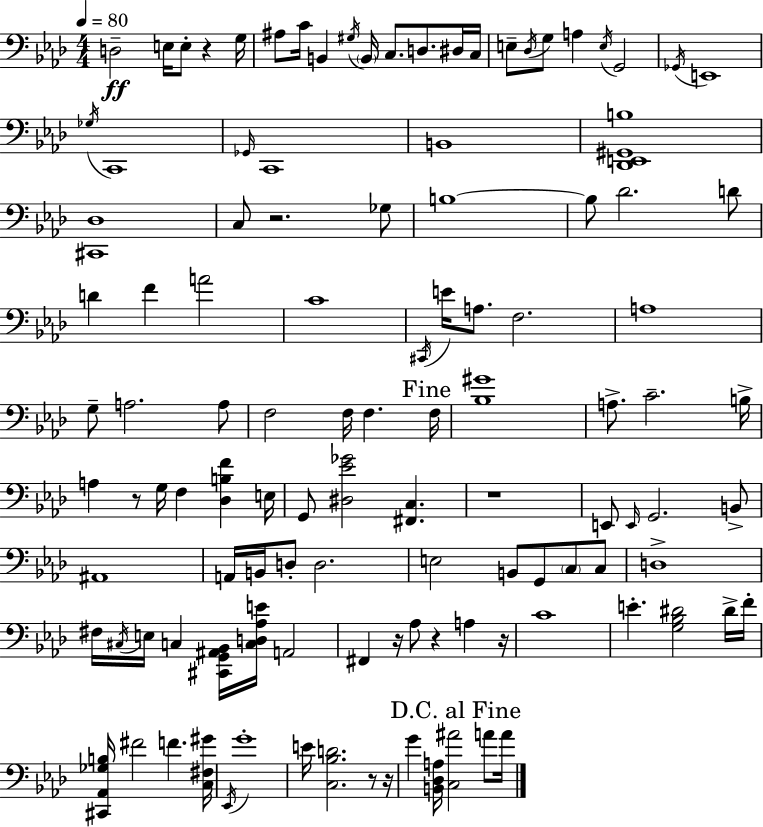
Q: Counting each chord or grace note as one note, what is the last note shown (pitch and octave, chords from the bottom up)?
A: A4